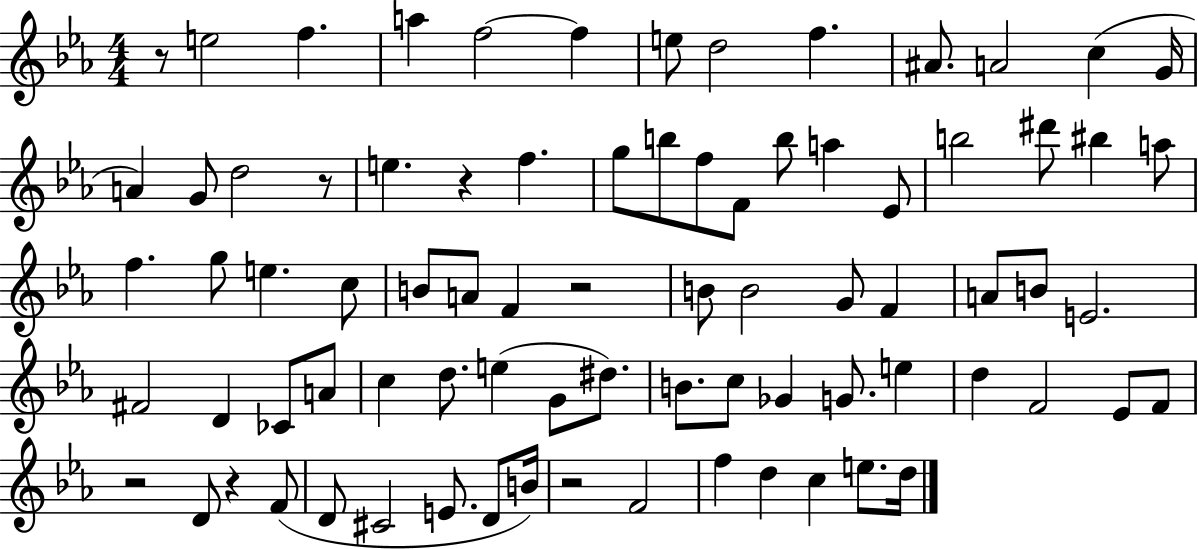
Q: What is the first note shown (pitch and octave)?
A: E5